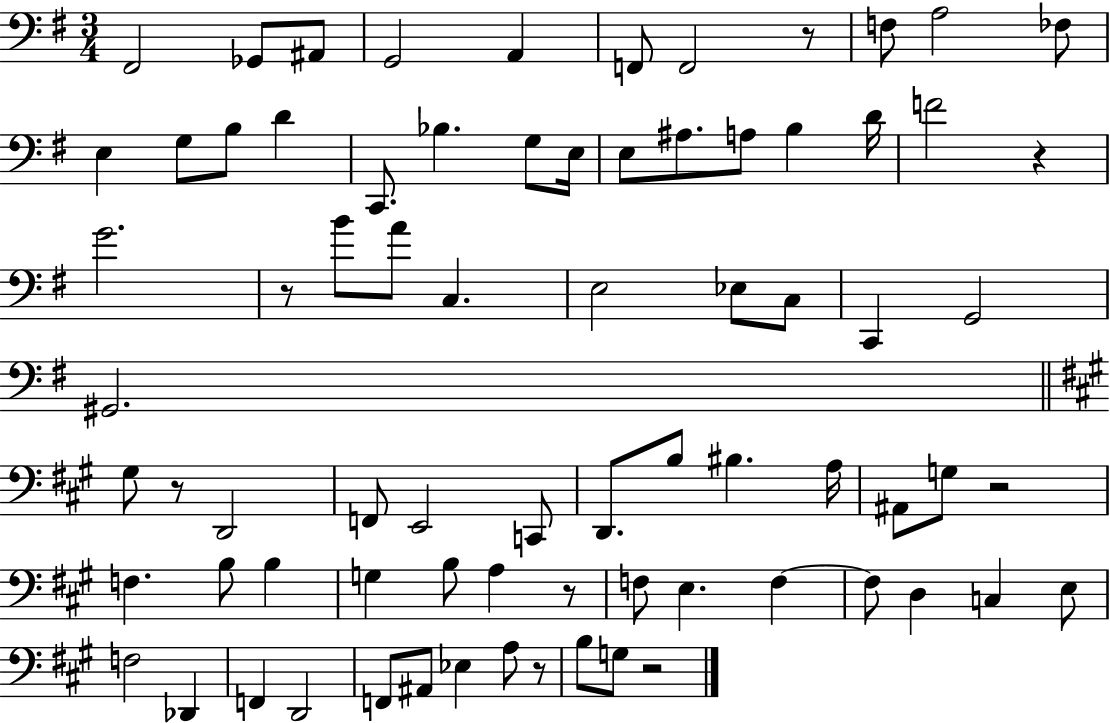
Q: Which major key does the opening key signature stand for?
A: G major